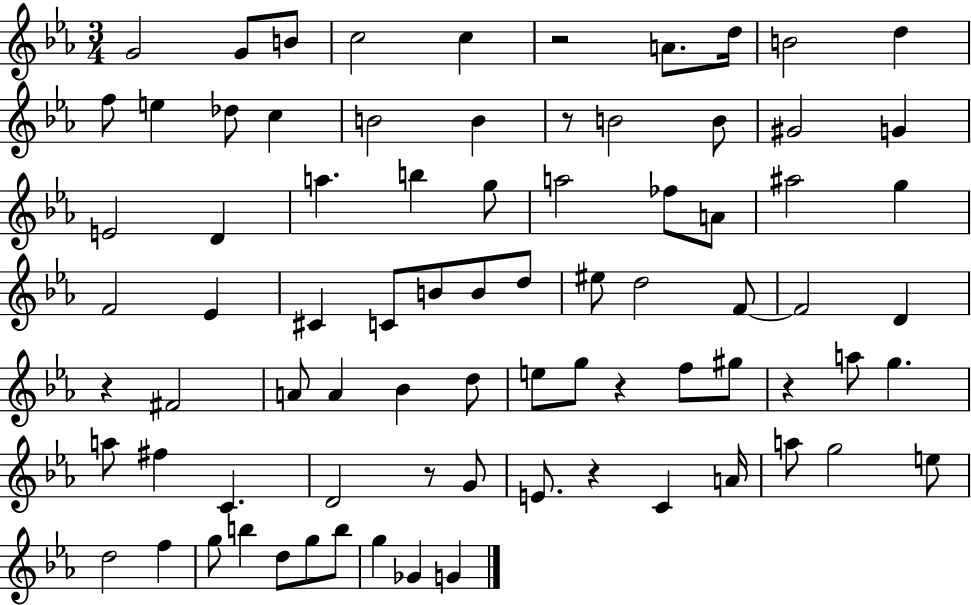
X:1
T:
M:3/4
L:1/8
K:Eb
G4 G =B | c4 c2 | z4 =A3/2 d/2 | =B4 d2 |
f =e2 _d c2 | =B4 =B2 | z =B4 =B | ^G4 =G2 |
=E4 D2 | =a3 =b2 g | =a4 _f =A | ^a4 g2 |
F4 E2 | ^C2 =C =B =B d | ^e d4 F- | F4 D2 |
z2 ^F4 | =A =A2 B2 d | =e g z2 f ^g | z2 =a g3 |
=a ^f2 C3 | D4 z G | =E3/2 z2 C2 =A/2 | =a g4 =e |
d4 f2 | g =b2 d g =b | g2 _G2 =G2 |]